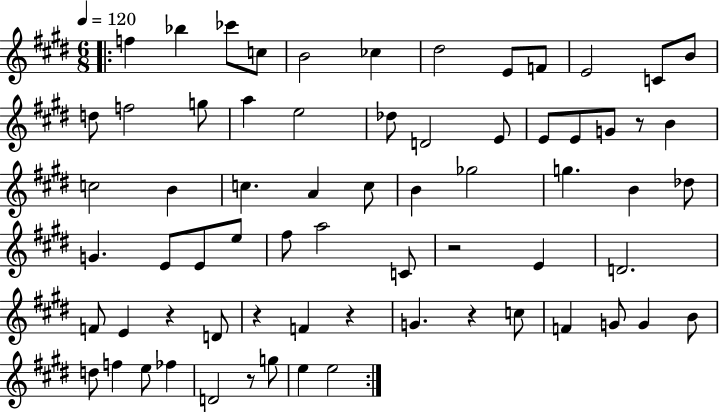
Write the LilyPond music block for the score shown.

{
  \clef treble
  \numericTimeSignature
  \time 6/8
  \key e \major
  \tempo 4 = 120
  \repeat volta 2 { \bar ".|:" f''4 bes''4 ces'''8 c''8 | b'2 ces''4 | dis''2 e'8 f'8 | e'2 c'8 b'8 | \break d''8 f''2 g''8 | a''4 e''2 | des''8 d'2 e'8 | e'8 e'8 g'8 r8 b'4 | \break c''2 b'4 | c''4. a'4 c''8 | b'4 ges''2 | g''4. b'4 des''8 | \break g'4. e'8 e'8 e''8 | fis''8 a''2 c'8 | r2 e'4 | d'2. | \break f'8 e'4 r4 d'8 | r4 f'4 r4 | g'4. r4 c''8 | f'4 g'8 g'4 b'8 | \break d''8 f''4 e''8 fes''4 | d'2 r8 g''8 | e''4 e''2 | }
}